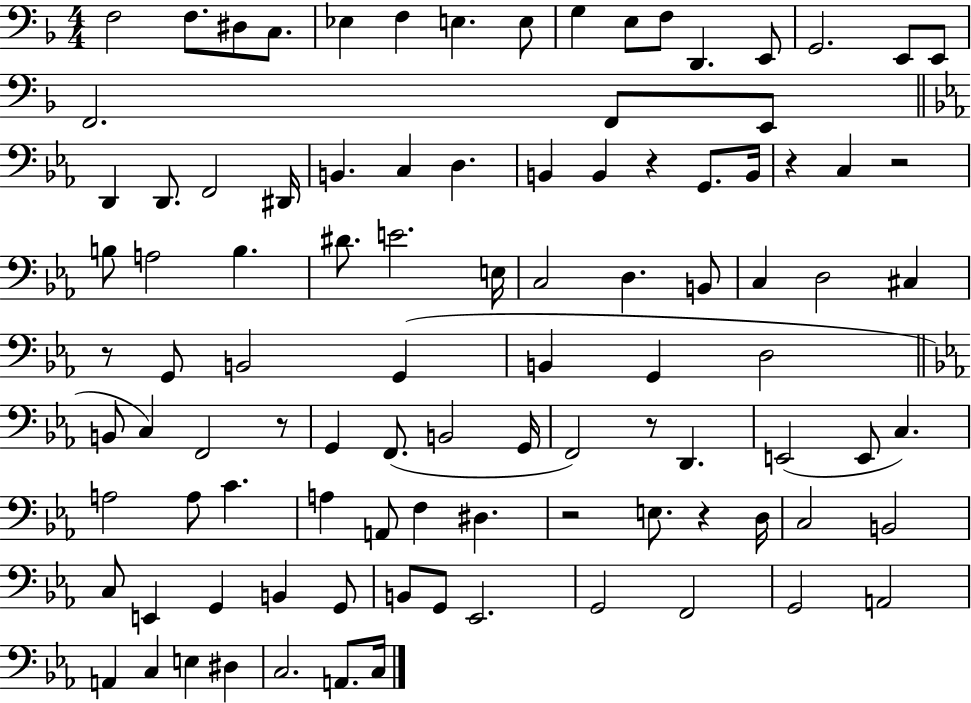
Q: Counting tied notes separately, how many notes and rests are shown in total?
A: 99